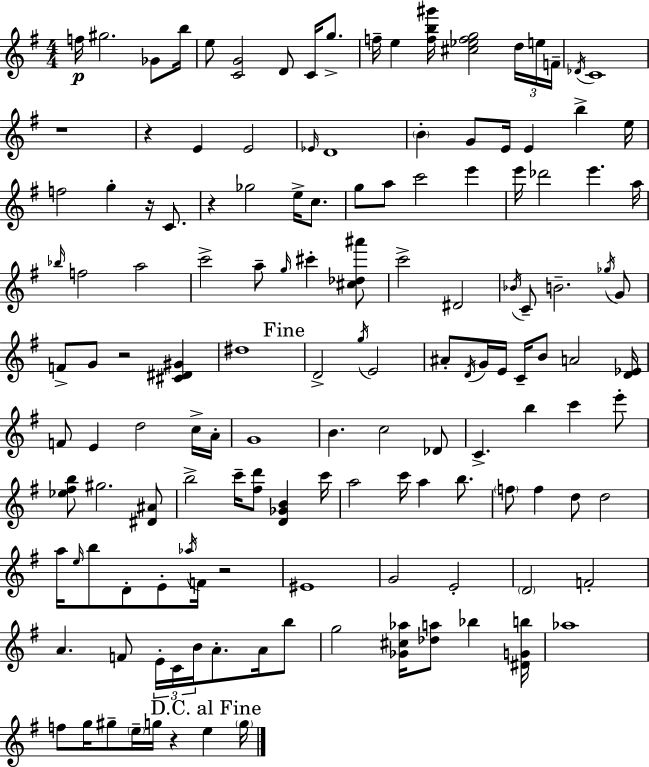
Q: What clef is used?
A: treble